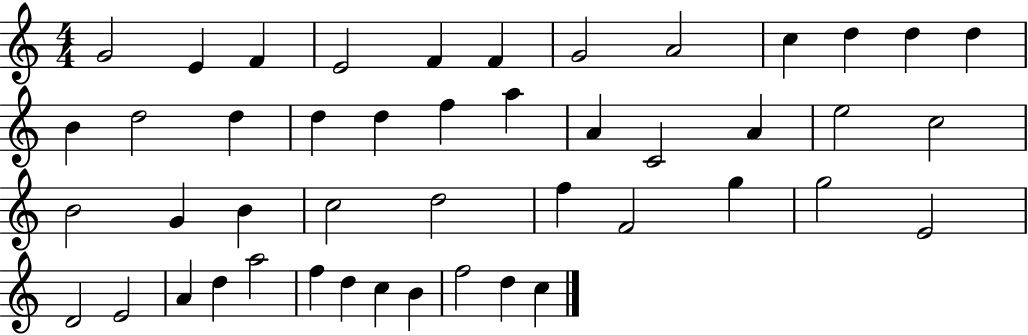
{
  \clef treble
  \numericTimeSignature
  \time 4/4
  \key c \major
  g'2 e'4 f'4 | e'2 f'4 f'4 | g'2 a'2 | c''4 d''4 d''4 d''4 | \break b'4 d''2 d''4 | d''4 d''4 f''4 a''4 | a'4 c'2 a'4 | e''2 c''2 | \break b'2 g'4 b'4 | c''2 d''2 | f''4 f'2 g''4 | g''2 e'2 | \break d'2 e'2 | a'4 d''4 a''2 | f''4 d''4 c''4 b'4 | f''2 d''4 c''4 | \break \bar "|."
}